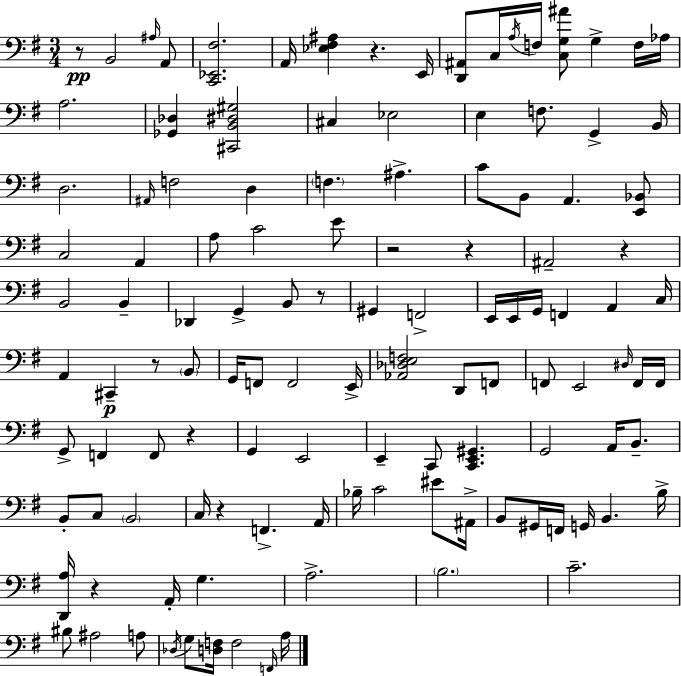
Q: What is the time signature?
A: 3/4